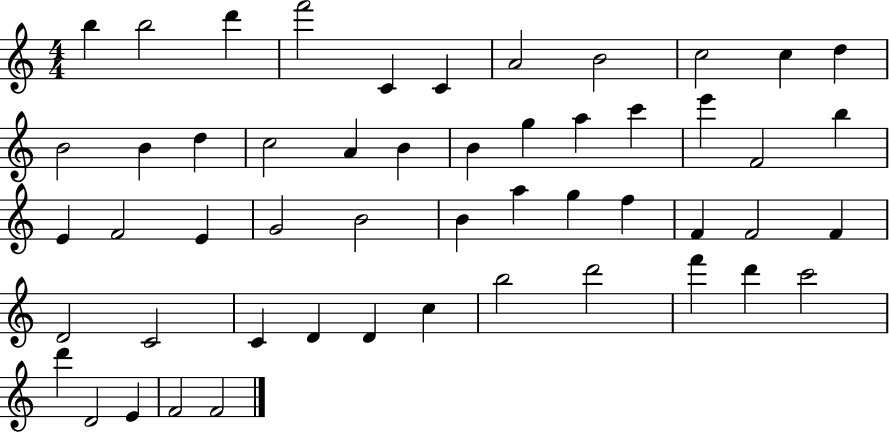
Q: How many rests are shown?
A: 0